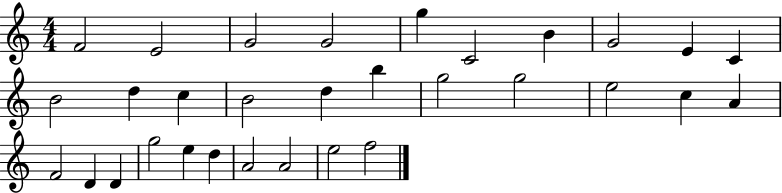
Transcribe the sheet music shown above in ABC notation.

X:1
T:
M:4/4
L:1/8
K:C
F4 E4 | G4 G4 | g2 C4 B2 | G4 E2 C2 |
B4 d2 c2 | B4 d2 b2 | g4 g4 | e4 c2 A2 |
F4 D2 D2 | g4 e2 d2 | A4 A4 | e4 f4 |]